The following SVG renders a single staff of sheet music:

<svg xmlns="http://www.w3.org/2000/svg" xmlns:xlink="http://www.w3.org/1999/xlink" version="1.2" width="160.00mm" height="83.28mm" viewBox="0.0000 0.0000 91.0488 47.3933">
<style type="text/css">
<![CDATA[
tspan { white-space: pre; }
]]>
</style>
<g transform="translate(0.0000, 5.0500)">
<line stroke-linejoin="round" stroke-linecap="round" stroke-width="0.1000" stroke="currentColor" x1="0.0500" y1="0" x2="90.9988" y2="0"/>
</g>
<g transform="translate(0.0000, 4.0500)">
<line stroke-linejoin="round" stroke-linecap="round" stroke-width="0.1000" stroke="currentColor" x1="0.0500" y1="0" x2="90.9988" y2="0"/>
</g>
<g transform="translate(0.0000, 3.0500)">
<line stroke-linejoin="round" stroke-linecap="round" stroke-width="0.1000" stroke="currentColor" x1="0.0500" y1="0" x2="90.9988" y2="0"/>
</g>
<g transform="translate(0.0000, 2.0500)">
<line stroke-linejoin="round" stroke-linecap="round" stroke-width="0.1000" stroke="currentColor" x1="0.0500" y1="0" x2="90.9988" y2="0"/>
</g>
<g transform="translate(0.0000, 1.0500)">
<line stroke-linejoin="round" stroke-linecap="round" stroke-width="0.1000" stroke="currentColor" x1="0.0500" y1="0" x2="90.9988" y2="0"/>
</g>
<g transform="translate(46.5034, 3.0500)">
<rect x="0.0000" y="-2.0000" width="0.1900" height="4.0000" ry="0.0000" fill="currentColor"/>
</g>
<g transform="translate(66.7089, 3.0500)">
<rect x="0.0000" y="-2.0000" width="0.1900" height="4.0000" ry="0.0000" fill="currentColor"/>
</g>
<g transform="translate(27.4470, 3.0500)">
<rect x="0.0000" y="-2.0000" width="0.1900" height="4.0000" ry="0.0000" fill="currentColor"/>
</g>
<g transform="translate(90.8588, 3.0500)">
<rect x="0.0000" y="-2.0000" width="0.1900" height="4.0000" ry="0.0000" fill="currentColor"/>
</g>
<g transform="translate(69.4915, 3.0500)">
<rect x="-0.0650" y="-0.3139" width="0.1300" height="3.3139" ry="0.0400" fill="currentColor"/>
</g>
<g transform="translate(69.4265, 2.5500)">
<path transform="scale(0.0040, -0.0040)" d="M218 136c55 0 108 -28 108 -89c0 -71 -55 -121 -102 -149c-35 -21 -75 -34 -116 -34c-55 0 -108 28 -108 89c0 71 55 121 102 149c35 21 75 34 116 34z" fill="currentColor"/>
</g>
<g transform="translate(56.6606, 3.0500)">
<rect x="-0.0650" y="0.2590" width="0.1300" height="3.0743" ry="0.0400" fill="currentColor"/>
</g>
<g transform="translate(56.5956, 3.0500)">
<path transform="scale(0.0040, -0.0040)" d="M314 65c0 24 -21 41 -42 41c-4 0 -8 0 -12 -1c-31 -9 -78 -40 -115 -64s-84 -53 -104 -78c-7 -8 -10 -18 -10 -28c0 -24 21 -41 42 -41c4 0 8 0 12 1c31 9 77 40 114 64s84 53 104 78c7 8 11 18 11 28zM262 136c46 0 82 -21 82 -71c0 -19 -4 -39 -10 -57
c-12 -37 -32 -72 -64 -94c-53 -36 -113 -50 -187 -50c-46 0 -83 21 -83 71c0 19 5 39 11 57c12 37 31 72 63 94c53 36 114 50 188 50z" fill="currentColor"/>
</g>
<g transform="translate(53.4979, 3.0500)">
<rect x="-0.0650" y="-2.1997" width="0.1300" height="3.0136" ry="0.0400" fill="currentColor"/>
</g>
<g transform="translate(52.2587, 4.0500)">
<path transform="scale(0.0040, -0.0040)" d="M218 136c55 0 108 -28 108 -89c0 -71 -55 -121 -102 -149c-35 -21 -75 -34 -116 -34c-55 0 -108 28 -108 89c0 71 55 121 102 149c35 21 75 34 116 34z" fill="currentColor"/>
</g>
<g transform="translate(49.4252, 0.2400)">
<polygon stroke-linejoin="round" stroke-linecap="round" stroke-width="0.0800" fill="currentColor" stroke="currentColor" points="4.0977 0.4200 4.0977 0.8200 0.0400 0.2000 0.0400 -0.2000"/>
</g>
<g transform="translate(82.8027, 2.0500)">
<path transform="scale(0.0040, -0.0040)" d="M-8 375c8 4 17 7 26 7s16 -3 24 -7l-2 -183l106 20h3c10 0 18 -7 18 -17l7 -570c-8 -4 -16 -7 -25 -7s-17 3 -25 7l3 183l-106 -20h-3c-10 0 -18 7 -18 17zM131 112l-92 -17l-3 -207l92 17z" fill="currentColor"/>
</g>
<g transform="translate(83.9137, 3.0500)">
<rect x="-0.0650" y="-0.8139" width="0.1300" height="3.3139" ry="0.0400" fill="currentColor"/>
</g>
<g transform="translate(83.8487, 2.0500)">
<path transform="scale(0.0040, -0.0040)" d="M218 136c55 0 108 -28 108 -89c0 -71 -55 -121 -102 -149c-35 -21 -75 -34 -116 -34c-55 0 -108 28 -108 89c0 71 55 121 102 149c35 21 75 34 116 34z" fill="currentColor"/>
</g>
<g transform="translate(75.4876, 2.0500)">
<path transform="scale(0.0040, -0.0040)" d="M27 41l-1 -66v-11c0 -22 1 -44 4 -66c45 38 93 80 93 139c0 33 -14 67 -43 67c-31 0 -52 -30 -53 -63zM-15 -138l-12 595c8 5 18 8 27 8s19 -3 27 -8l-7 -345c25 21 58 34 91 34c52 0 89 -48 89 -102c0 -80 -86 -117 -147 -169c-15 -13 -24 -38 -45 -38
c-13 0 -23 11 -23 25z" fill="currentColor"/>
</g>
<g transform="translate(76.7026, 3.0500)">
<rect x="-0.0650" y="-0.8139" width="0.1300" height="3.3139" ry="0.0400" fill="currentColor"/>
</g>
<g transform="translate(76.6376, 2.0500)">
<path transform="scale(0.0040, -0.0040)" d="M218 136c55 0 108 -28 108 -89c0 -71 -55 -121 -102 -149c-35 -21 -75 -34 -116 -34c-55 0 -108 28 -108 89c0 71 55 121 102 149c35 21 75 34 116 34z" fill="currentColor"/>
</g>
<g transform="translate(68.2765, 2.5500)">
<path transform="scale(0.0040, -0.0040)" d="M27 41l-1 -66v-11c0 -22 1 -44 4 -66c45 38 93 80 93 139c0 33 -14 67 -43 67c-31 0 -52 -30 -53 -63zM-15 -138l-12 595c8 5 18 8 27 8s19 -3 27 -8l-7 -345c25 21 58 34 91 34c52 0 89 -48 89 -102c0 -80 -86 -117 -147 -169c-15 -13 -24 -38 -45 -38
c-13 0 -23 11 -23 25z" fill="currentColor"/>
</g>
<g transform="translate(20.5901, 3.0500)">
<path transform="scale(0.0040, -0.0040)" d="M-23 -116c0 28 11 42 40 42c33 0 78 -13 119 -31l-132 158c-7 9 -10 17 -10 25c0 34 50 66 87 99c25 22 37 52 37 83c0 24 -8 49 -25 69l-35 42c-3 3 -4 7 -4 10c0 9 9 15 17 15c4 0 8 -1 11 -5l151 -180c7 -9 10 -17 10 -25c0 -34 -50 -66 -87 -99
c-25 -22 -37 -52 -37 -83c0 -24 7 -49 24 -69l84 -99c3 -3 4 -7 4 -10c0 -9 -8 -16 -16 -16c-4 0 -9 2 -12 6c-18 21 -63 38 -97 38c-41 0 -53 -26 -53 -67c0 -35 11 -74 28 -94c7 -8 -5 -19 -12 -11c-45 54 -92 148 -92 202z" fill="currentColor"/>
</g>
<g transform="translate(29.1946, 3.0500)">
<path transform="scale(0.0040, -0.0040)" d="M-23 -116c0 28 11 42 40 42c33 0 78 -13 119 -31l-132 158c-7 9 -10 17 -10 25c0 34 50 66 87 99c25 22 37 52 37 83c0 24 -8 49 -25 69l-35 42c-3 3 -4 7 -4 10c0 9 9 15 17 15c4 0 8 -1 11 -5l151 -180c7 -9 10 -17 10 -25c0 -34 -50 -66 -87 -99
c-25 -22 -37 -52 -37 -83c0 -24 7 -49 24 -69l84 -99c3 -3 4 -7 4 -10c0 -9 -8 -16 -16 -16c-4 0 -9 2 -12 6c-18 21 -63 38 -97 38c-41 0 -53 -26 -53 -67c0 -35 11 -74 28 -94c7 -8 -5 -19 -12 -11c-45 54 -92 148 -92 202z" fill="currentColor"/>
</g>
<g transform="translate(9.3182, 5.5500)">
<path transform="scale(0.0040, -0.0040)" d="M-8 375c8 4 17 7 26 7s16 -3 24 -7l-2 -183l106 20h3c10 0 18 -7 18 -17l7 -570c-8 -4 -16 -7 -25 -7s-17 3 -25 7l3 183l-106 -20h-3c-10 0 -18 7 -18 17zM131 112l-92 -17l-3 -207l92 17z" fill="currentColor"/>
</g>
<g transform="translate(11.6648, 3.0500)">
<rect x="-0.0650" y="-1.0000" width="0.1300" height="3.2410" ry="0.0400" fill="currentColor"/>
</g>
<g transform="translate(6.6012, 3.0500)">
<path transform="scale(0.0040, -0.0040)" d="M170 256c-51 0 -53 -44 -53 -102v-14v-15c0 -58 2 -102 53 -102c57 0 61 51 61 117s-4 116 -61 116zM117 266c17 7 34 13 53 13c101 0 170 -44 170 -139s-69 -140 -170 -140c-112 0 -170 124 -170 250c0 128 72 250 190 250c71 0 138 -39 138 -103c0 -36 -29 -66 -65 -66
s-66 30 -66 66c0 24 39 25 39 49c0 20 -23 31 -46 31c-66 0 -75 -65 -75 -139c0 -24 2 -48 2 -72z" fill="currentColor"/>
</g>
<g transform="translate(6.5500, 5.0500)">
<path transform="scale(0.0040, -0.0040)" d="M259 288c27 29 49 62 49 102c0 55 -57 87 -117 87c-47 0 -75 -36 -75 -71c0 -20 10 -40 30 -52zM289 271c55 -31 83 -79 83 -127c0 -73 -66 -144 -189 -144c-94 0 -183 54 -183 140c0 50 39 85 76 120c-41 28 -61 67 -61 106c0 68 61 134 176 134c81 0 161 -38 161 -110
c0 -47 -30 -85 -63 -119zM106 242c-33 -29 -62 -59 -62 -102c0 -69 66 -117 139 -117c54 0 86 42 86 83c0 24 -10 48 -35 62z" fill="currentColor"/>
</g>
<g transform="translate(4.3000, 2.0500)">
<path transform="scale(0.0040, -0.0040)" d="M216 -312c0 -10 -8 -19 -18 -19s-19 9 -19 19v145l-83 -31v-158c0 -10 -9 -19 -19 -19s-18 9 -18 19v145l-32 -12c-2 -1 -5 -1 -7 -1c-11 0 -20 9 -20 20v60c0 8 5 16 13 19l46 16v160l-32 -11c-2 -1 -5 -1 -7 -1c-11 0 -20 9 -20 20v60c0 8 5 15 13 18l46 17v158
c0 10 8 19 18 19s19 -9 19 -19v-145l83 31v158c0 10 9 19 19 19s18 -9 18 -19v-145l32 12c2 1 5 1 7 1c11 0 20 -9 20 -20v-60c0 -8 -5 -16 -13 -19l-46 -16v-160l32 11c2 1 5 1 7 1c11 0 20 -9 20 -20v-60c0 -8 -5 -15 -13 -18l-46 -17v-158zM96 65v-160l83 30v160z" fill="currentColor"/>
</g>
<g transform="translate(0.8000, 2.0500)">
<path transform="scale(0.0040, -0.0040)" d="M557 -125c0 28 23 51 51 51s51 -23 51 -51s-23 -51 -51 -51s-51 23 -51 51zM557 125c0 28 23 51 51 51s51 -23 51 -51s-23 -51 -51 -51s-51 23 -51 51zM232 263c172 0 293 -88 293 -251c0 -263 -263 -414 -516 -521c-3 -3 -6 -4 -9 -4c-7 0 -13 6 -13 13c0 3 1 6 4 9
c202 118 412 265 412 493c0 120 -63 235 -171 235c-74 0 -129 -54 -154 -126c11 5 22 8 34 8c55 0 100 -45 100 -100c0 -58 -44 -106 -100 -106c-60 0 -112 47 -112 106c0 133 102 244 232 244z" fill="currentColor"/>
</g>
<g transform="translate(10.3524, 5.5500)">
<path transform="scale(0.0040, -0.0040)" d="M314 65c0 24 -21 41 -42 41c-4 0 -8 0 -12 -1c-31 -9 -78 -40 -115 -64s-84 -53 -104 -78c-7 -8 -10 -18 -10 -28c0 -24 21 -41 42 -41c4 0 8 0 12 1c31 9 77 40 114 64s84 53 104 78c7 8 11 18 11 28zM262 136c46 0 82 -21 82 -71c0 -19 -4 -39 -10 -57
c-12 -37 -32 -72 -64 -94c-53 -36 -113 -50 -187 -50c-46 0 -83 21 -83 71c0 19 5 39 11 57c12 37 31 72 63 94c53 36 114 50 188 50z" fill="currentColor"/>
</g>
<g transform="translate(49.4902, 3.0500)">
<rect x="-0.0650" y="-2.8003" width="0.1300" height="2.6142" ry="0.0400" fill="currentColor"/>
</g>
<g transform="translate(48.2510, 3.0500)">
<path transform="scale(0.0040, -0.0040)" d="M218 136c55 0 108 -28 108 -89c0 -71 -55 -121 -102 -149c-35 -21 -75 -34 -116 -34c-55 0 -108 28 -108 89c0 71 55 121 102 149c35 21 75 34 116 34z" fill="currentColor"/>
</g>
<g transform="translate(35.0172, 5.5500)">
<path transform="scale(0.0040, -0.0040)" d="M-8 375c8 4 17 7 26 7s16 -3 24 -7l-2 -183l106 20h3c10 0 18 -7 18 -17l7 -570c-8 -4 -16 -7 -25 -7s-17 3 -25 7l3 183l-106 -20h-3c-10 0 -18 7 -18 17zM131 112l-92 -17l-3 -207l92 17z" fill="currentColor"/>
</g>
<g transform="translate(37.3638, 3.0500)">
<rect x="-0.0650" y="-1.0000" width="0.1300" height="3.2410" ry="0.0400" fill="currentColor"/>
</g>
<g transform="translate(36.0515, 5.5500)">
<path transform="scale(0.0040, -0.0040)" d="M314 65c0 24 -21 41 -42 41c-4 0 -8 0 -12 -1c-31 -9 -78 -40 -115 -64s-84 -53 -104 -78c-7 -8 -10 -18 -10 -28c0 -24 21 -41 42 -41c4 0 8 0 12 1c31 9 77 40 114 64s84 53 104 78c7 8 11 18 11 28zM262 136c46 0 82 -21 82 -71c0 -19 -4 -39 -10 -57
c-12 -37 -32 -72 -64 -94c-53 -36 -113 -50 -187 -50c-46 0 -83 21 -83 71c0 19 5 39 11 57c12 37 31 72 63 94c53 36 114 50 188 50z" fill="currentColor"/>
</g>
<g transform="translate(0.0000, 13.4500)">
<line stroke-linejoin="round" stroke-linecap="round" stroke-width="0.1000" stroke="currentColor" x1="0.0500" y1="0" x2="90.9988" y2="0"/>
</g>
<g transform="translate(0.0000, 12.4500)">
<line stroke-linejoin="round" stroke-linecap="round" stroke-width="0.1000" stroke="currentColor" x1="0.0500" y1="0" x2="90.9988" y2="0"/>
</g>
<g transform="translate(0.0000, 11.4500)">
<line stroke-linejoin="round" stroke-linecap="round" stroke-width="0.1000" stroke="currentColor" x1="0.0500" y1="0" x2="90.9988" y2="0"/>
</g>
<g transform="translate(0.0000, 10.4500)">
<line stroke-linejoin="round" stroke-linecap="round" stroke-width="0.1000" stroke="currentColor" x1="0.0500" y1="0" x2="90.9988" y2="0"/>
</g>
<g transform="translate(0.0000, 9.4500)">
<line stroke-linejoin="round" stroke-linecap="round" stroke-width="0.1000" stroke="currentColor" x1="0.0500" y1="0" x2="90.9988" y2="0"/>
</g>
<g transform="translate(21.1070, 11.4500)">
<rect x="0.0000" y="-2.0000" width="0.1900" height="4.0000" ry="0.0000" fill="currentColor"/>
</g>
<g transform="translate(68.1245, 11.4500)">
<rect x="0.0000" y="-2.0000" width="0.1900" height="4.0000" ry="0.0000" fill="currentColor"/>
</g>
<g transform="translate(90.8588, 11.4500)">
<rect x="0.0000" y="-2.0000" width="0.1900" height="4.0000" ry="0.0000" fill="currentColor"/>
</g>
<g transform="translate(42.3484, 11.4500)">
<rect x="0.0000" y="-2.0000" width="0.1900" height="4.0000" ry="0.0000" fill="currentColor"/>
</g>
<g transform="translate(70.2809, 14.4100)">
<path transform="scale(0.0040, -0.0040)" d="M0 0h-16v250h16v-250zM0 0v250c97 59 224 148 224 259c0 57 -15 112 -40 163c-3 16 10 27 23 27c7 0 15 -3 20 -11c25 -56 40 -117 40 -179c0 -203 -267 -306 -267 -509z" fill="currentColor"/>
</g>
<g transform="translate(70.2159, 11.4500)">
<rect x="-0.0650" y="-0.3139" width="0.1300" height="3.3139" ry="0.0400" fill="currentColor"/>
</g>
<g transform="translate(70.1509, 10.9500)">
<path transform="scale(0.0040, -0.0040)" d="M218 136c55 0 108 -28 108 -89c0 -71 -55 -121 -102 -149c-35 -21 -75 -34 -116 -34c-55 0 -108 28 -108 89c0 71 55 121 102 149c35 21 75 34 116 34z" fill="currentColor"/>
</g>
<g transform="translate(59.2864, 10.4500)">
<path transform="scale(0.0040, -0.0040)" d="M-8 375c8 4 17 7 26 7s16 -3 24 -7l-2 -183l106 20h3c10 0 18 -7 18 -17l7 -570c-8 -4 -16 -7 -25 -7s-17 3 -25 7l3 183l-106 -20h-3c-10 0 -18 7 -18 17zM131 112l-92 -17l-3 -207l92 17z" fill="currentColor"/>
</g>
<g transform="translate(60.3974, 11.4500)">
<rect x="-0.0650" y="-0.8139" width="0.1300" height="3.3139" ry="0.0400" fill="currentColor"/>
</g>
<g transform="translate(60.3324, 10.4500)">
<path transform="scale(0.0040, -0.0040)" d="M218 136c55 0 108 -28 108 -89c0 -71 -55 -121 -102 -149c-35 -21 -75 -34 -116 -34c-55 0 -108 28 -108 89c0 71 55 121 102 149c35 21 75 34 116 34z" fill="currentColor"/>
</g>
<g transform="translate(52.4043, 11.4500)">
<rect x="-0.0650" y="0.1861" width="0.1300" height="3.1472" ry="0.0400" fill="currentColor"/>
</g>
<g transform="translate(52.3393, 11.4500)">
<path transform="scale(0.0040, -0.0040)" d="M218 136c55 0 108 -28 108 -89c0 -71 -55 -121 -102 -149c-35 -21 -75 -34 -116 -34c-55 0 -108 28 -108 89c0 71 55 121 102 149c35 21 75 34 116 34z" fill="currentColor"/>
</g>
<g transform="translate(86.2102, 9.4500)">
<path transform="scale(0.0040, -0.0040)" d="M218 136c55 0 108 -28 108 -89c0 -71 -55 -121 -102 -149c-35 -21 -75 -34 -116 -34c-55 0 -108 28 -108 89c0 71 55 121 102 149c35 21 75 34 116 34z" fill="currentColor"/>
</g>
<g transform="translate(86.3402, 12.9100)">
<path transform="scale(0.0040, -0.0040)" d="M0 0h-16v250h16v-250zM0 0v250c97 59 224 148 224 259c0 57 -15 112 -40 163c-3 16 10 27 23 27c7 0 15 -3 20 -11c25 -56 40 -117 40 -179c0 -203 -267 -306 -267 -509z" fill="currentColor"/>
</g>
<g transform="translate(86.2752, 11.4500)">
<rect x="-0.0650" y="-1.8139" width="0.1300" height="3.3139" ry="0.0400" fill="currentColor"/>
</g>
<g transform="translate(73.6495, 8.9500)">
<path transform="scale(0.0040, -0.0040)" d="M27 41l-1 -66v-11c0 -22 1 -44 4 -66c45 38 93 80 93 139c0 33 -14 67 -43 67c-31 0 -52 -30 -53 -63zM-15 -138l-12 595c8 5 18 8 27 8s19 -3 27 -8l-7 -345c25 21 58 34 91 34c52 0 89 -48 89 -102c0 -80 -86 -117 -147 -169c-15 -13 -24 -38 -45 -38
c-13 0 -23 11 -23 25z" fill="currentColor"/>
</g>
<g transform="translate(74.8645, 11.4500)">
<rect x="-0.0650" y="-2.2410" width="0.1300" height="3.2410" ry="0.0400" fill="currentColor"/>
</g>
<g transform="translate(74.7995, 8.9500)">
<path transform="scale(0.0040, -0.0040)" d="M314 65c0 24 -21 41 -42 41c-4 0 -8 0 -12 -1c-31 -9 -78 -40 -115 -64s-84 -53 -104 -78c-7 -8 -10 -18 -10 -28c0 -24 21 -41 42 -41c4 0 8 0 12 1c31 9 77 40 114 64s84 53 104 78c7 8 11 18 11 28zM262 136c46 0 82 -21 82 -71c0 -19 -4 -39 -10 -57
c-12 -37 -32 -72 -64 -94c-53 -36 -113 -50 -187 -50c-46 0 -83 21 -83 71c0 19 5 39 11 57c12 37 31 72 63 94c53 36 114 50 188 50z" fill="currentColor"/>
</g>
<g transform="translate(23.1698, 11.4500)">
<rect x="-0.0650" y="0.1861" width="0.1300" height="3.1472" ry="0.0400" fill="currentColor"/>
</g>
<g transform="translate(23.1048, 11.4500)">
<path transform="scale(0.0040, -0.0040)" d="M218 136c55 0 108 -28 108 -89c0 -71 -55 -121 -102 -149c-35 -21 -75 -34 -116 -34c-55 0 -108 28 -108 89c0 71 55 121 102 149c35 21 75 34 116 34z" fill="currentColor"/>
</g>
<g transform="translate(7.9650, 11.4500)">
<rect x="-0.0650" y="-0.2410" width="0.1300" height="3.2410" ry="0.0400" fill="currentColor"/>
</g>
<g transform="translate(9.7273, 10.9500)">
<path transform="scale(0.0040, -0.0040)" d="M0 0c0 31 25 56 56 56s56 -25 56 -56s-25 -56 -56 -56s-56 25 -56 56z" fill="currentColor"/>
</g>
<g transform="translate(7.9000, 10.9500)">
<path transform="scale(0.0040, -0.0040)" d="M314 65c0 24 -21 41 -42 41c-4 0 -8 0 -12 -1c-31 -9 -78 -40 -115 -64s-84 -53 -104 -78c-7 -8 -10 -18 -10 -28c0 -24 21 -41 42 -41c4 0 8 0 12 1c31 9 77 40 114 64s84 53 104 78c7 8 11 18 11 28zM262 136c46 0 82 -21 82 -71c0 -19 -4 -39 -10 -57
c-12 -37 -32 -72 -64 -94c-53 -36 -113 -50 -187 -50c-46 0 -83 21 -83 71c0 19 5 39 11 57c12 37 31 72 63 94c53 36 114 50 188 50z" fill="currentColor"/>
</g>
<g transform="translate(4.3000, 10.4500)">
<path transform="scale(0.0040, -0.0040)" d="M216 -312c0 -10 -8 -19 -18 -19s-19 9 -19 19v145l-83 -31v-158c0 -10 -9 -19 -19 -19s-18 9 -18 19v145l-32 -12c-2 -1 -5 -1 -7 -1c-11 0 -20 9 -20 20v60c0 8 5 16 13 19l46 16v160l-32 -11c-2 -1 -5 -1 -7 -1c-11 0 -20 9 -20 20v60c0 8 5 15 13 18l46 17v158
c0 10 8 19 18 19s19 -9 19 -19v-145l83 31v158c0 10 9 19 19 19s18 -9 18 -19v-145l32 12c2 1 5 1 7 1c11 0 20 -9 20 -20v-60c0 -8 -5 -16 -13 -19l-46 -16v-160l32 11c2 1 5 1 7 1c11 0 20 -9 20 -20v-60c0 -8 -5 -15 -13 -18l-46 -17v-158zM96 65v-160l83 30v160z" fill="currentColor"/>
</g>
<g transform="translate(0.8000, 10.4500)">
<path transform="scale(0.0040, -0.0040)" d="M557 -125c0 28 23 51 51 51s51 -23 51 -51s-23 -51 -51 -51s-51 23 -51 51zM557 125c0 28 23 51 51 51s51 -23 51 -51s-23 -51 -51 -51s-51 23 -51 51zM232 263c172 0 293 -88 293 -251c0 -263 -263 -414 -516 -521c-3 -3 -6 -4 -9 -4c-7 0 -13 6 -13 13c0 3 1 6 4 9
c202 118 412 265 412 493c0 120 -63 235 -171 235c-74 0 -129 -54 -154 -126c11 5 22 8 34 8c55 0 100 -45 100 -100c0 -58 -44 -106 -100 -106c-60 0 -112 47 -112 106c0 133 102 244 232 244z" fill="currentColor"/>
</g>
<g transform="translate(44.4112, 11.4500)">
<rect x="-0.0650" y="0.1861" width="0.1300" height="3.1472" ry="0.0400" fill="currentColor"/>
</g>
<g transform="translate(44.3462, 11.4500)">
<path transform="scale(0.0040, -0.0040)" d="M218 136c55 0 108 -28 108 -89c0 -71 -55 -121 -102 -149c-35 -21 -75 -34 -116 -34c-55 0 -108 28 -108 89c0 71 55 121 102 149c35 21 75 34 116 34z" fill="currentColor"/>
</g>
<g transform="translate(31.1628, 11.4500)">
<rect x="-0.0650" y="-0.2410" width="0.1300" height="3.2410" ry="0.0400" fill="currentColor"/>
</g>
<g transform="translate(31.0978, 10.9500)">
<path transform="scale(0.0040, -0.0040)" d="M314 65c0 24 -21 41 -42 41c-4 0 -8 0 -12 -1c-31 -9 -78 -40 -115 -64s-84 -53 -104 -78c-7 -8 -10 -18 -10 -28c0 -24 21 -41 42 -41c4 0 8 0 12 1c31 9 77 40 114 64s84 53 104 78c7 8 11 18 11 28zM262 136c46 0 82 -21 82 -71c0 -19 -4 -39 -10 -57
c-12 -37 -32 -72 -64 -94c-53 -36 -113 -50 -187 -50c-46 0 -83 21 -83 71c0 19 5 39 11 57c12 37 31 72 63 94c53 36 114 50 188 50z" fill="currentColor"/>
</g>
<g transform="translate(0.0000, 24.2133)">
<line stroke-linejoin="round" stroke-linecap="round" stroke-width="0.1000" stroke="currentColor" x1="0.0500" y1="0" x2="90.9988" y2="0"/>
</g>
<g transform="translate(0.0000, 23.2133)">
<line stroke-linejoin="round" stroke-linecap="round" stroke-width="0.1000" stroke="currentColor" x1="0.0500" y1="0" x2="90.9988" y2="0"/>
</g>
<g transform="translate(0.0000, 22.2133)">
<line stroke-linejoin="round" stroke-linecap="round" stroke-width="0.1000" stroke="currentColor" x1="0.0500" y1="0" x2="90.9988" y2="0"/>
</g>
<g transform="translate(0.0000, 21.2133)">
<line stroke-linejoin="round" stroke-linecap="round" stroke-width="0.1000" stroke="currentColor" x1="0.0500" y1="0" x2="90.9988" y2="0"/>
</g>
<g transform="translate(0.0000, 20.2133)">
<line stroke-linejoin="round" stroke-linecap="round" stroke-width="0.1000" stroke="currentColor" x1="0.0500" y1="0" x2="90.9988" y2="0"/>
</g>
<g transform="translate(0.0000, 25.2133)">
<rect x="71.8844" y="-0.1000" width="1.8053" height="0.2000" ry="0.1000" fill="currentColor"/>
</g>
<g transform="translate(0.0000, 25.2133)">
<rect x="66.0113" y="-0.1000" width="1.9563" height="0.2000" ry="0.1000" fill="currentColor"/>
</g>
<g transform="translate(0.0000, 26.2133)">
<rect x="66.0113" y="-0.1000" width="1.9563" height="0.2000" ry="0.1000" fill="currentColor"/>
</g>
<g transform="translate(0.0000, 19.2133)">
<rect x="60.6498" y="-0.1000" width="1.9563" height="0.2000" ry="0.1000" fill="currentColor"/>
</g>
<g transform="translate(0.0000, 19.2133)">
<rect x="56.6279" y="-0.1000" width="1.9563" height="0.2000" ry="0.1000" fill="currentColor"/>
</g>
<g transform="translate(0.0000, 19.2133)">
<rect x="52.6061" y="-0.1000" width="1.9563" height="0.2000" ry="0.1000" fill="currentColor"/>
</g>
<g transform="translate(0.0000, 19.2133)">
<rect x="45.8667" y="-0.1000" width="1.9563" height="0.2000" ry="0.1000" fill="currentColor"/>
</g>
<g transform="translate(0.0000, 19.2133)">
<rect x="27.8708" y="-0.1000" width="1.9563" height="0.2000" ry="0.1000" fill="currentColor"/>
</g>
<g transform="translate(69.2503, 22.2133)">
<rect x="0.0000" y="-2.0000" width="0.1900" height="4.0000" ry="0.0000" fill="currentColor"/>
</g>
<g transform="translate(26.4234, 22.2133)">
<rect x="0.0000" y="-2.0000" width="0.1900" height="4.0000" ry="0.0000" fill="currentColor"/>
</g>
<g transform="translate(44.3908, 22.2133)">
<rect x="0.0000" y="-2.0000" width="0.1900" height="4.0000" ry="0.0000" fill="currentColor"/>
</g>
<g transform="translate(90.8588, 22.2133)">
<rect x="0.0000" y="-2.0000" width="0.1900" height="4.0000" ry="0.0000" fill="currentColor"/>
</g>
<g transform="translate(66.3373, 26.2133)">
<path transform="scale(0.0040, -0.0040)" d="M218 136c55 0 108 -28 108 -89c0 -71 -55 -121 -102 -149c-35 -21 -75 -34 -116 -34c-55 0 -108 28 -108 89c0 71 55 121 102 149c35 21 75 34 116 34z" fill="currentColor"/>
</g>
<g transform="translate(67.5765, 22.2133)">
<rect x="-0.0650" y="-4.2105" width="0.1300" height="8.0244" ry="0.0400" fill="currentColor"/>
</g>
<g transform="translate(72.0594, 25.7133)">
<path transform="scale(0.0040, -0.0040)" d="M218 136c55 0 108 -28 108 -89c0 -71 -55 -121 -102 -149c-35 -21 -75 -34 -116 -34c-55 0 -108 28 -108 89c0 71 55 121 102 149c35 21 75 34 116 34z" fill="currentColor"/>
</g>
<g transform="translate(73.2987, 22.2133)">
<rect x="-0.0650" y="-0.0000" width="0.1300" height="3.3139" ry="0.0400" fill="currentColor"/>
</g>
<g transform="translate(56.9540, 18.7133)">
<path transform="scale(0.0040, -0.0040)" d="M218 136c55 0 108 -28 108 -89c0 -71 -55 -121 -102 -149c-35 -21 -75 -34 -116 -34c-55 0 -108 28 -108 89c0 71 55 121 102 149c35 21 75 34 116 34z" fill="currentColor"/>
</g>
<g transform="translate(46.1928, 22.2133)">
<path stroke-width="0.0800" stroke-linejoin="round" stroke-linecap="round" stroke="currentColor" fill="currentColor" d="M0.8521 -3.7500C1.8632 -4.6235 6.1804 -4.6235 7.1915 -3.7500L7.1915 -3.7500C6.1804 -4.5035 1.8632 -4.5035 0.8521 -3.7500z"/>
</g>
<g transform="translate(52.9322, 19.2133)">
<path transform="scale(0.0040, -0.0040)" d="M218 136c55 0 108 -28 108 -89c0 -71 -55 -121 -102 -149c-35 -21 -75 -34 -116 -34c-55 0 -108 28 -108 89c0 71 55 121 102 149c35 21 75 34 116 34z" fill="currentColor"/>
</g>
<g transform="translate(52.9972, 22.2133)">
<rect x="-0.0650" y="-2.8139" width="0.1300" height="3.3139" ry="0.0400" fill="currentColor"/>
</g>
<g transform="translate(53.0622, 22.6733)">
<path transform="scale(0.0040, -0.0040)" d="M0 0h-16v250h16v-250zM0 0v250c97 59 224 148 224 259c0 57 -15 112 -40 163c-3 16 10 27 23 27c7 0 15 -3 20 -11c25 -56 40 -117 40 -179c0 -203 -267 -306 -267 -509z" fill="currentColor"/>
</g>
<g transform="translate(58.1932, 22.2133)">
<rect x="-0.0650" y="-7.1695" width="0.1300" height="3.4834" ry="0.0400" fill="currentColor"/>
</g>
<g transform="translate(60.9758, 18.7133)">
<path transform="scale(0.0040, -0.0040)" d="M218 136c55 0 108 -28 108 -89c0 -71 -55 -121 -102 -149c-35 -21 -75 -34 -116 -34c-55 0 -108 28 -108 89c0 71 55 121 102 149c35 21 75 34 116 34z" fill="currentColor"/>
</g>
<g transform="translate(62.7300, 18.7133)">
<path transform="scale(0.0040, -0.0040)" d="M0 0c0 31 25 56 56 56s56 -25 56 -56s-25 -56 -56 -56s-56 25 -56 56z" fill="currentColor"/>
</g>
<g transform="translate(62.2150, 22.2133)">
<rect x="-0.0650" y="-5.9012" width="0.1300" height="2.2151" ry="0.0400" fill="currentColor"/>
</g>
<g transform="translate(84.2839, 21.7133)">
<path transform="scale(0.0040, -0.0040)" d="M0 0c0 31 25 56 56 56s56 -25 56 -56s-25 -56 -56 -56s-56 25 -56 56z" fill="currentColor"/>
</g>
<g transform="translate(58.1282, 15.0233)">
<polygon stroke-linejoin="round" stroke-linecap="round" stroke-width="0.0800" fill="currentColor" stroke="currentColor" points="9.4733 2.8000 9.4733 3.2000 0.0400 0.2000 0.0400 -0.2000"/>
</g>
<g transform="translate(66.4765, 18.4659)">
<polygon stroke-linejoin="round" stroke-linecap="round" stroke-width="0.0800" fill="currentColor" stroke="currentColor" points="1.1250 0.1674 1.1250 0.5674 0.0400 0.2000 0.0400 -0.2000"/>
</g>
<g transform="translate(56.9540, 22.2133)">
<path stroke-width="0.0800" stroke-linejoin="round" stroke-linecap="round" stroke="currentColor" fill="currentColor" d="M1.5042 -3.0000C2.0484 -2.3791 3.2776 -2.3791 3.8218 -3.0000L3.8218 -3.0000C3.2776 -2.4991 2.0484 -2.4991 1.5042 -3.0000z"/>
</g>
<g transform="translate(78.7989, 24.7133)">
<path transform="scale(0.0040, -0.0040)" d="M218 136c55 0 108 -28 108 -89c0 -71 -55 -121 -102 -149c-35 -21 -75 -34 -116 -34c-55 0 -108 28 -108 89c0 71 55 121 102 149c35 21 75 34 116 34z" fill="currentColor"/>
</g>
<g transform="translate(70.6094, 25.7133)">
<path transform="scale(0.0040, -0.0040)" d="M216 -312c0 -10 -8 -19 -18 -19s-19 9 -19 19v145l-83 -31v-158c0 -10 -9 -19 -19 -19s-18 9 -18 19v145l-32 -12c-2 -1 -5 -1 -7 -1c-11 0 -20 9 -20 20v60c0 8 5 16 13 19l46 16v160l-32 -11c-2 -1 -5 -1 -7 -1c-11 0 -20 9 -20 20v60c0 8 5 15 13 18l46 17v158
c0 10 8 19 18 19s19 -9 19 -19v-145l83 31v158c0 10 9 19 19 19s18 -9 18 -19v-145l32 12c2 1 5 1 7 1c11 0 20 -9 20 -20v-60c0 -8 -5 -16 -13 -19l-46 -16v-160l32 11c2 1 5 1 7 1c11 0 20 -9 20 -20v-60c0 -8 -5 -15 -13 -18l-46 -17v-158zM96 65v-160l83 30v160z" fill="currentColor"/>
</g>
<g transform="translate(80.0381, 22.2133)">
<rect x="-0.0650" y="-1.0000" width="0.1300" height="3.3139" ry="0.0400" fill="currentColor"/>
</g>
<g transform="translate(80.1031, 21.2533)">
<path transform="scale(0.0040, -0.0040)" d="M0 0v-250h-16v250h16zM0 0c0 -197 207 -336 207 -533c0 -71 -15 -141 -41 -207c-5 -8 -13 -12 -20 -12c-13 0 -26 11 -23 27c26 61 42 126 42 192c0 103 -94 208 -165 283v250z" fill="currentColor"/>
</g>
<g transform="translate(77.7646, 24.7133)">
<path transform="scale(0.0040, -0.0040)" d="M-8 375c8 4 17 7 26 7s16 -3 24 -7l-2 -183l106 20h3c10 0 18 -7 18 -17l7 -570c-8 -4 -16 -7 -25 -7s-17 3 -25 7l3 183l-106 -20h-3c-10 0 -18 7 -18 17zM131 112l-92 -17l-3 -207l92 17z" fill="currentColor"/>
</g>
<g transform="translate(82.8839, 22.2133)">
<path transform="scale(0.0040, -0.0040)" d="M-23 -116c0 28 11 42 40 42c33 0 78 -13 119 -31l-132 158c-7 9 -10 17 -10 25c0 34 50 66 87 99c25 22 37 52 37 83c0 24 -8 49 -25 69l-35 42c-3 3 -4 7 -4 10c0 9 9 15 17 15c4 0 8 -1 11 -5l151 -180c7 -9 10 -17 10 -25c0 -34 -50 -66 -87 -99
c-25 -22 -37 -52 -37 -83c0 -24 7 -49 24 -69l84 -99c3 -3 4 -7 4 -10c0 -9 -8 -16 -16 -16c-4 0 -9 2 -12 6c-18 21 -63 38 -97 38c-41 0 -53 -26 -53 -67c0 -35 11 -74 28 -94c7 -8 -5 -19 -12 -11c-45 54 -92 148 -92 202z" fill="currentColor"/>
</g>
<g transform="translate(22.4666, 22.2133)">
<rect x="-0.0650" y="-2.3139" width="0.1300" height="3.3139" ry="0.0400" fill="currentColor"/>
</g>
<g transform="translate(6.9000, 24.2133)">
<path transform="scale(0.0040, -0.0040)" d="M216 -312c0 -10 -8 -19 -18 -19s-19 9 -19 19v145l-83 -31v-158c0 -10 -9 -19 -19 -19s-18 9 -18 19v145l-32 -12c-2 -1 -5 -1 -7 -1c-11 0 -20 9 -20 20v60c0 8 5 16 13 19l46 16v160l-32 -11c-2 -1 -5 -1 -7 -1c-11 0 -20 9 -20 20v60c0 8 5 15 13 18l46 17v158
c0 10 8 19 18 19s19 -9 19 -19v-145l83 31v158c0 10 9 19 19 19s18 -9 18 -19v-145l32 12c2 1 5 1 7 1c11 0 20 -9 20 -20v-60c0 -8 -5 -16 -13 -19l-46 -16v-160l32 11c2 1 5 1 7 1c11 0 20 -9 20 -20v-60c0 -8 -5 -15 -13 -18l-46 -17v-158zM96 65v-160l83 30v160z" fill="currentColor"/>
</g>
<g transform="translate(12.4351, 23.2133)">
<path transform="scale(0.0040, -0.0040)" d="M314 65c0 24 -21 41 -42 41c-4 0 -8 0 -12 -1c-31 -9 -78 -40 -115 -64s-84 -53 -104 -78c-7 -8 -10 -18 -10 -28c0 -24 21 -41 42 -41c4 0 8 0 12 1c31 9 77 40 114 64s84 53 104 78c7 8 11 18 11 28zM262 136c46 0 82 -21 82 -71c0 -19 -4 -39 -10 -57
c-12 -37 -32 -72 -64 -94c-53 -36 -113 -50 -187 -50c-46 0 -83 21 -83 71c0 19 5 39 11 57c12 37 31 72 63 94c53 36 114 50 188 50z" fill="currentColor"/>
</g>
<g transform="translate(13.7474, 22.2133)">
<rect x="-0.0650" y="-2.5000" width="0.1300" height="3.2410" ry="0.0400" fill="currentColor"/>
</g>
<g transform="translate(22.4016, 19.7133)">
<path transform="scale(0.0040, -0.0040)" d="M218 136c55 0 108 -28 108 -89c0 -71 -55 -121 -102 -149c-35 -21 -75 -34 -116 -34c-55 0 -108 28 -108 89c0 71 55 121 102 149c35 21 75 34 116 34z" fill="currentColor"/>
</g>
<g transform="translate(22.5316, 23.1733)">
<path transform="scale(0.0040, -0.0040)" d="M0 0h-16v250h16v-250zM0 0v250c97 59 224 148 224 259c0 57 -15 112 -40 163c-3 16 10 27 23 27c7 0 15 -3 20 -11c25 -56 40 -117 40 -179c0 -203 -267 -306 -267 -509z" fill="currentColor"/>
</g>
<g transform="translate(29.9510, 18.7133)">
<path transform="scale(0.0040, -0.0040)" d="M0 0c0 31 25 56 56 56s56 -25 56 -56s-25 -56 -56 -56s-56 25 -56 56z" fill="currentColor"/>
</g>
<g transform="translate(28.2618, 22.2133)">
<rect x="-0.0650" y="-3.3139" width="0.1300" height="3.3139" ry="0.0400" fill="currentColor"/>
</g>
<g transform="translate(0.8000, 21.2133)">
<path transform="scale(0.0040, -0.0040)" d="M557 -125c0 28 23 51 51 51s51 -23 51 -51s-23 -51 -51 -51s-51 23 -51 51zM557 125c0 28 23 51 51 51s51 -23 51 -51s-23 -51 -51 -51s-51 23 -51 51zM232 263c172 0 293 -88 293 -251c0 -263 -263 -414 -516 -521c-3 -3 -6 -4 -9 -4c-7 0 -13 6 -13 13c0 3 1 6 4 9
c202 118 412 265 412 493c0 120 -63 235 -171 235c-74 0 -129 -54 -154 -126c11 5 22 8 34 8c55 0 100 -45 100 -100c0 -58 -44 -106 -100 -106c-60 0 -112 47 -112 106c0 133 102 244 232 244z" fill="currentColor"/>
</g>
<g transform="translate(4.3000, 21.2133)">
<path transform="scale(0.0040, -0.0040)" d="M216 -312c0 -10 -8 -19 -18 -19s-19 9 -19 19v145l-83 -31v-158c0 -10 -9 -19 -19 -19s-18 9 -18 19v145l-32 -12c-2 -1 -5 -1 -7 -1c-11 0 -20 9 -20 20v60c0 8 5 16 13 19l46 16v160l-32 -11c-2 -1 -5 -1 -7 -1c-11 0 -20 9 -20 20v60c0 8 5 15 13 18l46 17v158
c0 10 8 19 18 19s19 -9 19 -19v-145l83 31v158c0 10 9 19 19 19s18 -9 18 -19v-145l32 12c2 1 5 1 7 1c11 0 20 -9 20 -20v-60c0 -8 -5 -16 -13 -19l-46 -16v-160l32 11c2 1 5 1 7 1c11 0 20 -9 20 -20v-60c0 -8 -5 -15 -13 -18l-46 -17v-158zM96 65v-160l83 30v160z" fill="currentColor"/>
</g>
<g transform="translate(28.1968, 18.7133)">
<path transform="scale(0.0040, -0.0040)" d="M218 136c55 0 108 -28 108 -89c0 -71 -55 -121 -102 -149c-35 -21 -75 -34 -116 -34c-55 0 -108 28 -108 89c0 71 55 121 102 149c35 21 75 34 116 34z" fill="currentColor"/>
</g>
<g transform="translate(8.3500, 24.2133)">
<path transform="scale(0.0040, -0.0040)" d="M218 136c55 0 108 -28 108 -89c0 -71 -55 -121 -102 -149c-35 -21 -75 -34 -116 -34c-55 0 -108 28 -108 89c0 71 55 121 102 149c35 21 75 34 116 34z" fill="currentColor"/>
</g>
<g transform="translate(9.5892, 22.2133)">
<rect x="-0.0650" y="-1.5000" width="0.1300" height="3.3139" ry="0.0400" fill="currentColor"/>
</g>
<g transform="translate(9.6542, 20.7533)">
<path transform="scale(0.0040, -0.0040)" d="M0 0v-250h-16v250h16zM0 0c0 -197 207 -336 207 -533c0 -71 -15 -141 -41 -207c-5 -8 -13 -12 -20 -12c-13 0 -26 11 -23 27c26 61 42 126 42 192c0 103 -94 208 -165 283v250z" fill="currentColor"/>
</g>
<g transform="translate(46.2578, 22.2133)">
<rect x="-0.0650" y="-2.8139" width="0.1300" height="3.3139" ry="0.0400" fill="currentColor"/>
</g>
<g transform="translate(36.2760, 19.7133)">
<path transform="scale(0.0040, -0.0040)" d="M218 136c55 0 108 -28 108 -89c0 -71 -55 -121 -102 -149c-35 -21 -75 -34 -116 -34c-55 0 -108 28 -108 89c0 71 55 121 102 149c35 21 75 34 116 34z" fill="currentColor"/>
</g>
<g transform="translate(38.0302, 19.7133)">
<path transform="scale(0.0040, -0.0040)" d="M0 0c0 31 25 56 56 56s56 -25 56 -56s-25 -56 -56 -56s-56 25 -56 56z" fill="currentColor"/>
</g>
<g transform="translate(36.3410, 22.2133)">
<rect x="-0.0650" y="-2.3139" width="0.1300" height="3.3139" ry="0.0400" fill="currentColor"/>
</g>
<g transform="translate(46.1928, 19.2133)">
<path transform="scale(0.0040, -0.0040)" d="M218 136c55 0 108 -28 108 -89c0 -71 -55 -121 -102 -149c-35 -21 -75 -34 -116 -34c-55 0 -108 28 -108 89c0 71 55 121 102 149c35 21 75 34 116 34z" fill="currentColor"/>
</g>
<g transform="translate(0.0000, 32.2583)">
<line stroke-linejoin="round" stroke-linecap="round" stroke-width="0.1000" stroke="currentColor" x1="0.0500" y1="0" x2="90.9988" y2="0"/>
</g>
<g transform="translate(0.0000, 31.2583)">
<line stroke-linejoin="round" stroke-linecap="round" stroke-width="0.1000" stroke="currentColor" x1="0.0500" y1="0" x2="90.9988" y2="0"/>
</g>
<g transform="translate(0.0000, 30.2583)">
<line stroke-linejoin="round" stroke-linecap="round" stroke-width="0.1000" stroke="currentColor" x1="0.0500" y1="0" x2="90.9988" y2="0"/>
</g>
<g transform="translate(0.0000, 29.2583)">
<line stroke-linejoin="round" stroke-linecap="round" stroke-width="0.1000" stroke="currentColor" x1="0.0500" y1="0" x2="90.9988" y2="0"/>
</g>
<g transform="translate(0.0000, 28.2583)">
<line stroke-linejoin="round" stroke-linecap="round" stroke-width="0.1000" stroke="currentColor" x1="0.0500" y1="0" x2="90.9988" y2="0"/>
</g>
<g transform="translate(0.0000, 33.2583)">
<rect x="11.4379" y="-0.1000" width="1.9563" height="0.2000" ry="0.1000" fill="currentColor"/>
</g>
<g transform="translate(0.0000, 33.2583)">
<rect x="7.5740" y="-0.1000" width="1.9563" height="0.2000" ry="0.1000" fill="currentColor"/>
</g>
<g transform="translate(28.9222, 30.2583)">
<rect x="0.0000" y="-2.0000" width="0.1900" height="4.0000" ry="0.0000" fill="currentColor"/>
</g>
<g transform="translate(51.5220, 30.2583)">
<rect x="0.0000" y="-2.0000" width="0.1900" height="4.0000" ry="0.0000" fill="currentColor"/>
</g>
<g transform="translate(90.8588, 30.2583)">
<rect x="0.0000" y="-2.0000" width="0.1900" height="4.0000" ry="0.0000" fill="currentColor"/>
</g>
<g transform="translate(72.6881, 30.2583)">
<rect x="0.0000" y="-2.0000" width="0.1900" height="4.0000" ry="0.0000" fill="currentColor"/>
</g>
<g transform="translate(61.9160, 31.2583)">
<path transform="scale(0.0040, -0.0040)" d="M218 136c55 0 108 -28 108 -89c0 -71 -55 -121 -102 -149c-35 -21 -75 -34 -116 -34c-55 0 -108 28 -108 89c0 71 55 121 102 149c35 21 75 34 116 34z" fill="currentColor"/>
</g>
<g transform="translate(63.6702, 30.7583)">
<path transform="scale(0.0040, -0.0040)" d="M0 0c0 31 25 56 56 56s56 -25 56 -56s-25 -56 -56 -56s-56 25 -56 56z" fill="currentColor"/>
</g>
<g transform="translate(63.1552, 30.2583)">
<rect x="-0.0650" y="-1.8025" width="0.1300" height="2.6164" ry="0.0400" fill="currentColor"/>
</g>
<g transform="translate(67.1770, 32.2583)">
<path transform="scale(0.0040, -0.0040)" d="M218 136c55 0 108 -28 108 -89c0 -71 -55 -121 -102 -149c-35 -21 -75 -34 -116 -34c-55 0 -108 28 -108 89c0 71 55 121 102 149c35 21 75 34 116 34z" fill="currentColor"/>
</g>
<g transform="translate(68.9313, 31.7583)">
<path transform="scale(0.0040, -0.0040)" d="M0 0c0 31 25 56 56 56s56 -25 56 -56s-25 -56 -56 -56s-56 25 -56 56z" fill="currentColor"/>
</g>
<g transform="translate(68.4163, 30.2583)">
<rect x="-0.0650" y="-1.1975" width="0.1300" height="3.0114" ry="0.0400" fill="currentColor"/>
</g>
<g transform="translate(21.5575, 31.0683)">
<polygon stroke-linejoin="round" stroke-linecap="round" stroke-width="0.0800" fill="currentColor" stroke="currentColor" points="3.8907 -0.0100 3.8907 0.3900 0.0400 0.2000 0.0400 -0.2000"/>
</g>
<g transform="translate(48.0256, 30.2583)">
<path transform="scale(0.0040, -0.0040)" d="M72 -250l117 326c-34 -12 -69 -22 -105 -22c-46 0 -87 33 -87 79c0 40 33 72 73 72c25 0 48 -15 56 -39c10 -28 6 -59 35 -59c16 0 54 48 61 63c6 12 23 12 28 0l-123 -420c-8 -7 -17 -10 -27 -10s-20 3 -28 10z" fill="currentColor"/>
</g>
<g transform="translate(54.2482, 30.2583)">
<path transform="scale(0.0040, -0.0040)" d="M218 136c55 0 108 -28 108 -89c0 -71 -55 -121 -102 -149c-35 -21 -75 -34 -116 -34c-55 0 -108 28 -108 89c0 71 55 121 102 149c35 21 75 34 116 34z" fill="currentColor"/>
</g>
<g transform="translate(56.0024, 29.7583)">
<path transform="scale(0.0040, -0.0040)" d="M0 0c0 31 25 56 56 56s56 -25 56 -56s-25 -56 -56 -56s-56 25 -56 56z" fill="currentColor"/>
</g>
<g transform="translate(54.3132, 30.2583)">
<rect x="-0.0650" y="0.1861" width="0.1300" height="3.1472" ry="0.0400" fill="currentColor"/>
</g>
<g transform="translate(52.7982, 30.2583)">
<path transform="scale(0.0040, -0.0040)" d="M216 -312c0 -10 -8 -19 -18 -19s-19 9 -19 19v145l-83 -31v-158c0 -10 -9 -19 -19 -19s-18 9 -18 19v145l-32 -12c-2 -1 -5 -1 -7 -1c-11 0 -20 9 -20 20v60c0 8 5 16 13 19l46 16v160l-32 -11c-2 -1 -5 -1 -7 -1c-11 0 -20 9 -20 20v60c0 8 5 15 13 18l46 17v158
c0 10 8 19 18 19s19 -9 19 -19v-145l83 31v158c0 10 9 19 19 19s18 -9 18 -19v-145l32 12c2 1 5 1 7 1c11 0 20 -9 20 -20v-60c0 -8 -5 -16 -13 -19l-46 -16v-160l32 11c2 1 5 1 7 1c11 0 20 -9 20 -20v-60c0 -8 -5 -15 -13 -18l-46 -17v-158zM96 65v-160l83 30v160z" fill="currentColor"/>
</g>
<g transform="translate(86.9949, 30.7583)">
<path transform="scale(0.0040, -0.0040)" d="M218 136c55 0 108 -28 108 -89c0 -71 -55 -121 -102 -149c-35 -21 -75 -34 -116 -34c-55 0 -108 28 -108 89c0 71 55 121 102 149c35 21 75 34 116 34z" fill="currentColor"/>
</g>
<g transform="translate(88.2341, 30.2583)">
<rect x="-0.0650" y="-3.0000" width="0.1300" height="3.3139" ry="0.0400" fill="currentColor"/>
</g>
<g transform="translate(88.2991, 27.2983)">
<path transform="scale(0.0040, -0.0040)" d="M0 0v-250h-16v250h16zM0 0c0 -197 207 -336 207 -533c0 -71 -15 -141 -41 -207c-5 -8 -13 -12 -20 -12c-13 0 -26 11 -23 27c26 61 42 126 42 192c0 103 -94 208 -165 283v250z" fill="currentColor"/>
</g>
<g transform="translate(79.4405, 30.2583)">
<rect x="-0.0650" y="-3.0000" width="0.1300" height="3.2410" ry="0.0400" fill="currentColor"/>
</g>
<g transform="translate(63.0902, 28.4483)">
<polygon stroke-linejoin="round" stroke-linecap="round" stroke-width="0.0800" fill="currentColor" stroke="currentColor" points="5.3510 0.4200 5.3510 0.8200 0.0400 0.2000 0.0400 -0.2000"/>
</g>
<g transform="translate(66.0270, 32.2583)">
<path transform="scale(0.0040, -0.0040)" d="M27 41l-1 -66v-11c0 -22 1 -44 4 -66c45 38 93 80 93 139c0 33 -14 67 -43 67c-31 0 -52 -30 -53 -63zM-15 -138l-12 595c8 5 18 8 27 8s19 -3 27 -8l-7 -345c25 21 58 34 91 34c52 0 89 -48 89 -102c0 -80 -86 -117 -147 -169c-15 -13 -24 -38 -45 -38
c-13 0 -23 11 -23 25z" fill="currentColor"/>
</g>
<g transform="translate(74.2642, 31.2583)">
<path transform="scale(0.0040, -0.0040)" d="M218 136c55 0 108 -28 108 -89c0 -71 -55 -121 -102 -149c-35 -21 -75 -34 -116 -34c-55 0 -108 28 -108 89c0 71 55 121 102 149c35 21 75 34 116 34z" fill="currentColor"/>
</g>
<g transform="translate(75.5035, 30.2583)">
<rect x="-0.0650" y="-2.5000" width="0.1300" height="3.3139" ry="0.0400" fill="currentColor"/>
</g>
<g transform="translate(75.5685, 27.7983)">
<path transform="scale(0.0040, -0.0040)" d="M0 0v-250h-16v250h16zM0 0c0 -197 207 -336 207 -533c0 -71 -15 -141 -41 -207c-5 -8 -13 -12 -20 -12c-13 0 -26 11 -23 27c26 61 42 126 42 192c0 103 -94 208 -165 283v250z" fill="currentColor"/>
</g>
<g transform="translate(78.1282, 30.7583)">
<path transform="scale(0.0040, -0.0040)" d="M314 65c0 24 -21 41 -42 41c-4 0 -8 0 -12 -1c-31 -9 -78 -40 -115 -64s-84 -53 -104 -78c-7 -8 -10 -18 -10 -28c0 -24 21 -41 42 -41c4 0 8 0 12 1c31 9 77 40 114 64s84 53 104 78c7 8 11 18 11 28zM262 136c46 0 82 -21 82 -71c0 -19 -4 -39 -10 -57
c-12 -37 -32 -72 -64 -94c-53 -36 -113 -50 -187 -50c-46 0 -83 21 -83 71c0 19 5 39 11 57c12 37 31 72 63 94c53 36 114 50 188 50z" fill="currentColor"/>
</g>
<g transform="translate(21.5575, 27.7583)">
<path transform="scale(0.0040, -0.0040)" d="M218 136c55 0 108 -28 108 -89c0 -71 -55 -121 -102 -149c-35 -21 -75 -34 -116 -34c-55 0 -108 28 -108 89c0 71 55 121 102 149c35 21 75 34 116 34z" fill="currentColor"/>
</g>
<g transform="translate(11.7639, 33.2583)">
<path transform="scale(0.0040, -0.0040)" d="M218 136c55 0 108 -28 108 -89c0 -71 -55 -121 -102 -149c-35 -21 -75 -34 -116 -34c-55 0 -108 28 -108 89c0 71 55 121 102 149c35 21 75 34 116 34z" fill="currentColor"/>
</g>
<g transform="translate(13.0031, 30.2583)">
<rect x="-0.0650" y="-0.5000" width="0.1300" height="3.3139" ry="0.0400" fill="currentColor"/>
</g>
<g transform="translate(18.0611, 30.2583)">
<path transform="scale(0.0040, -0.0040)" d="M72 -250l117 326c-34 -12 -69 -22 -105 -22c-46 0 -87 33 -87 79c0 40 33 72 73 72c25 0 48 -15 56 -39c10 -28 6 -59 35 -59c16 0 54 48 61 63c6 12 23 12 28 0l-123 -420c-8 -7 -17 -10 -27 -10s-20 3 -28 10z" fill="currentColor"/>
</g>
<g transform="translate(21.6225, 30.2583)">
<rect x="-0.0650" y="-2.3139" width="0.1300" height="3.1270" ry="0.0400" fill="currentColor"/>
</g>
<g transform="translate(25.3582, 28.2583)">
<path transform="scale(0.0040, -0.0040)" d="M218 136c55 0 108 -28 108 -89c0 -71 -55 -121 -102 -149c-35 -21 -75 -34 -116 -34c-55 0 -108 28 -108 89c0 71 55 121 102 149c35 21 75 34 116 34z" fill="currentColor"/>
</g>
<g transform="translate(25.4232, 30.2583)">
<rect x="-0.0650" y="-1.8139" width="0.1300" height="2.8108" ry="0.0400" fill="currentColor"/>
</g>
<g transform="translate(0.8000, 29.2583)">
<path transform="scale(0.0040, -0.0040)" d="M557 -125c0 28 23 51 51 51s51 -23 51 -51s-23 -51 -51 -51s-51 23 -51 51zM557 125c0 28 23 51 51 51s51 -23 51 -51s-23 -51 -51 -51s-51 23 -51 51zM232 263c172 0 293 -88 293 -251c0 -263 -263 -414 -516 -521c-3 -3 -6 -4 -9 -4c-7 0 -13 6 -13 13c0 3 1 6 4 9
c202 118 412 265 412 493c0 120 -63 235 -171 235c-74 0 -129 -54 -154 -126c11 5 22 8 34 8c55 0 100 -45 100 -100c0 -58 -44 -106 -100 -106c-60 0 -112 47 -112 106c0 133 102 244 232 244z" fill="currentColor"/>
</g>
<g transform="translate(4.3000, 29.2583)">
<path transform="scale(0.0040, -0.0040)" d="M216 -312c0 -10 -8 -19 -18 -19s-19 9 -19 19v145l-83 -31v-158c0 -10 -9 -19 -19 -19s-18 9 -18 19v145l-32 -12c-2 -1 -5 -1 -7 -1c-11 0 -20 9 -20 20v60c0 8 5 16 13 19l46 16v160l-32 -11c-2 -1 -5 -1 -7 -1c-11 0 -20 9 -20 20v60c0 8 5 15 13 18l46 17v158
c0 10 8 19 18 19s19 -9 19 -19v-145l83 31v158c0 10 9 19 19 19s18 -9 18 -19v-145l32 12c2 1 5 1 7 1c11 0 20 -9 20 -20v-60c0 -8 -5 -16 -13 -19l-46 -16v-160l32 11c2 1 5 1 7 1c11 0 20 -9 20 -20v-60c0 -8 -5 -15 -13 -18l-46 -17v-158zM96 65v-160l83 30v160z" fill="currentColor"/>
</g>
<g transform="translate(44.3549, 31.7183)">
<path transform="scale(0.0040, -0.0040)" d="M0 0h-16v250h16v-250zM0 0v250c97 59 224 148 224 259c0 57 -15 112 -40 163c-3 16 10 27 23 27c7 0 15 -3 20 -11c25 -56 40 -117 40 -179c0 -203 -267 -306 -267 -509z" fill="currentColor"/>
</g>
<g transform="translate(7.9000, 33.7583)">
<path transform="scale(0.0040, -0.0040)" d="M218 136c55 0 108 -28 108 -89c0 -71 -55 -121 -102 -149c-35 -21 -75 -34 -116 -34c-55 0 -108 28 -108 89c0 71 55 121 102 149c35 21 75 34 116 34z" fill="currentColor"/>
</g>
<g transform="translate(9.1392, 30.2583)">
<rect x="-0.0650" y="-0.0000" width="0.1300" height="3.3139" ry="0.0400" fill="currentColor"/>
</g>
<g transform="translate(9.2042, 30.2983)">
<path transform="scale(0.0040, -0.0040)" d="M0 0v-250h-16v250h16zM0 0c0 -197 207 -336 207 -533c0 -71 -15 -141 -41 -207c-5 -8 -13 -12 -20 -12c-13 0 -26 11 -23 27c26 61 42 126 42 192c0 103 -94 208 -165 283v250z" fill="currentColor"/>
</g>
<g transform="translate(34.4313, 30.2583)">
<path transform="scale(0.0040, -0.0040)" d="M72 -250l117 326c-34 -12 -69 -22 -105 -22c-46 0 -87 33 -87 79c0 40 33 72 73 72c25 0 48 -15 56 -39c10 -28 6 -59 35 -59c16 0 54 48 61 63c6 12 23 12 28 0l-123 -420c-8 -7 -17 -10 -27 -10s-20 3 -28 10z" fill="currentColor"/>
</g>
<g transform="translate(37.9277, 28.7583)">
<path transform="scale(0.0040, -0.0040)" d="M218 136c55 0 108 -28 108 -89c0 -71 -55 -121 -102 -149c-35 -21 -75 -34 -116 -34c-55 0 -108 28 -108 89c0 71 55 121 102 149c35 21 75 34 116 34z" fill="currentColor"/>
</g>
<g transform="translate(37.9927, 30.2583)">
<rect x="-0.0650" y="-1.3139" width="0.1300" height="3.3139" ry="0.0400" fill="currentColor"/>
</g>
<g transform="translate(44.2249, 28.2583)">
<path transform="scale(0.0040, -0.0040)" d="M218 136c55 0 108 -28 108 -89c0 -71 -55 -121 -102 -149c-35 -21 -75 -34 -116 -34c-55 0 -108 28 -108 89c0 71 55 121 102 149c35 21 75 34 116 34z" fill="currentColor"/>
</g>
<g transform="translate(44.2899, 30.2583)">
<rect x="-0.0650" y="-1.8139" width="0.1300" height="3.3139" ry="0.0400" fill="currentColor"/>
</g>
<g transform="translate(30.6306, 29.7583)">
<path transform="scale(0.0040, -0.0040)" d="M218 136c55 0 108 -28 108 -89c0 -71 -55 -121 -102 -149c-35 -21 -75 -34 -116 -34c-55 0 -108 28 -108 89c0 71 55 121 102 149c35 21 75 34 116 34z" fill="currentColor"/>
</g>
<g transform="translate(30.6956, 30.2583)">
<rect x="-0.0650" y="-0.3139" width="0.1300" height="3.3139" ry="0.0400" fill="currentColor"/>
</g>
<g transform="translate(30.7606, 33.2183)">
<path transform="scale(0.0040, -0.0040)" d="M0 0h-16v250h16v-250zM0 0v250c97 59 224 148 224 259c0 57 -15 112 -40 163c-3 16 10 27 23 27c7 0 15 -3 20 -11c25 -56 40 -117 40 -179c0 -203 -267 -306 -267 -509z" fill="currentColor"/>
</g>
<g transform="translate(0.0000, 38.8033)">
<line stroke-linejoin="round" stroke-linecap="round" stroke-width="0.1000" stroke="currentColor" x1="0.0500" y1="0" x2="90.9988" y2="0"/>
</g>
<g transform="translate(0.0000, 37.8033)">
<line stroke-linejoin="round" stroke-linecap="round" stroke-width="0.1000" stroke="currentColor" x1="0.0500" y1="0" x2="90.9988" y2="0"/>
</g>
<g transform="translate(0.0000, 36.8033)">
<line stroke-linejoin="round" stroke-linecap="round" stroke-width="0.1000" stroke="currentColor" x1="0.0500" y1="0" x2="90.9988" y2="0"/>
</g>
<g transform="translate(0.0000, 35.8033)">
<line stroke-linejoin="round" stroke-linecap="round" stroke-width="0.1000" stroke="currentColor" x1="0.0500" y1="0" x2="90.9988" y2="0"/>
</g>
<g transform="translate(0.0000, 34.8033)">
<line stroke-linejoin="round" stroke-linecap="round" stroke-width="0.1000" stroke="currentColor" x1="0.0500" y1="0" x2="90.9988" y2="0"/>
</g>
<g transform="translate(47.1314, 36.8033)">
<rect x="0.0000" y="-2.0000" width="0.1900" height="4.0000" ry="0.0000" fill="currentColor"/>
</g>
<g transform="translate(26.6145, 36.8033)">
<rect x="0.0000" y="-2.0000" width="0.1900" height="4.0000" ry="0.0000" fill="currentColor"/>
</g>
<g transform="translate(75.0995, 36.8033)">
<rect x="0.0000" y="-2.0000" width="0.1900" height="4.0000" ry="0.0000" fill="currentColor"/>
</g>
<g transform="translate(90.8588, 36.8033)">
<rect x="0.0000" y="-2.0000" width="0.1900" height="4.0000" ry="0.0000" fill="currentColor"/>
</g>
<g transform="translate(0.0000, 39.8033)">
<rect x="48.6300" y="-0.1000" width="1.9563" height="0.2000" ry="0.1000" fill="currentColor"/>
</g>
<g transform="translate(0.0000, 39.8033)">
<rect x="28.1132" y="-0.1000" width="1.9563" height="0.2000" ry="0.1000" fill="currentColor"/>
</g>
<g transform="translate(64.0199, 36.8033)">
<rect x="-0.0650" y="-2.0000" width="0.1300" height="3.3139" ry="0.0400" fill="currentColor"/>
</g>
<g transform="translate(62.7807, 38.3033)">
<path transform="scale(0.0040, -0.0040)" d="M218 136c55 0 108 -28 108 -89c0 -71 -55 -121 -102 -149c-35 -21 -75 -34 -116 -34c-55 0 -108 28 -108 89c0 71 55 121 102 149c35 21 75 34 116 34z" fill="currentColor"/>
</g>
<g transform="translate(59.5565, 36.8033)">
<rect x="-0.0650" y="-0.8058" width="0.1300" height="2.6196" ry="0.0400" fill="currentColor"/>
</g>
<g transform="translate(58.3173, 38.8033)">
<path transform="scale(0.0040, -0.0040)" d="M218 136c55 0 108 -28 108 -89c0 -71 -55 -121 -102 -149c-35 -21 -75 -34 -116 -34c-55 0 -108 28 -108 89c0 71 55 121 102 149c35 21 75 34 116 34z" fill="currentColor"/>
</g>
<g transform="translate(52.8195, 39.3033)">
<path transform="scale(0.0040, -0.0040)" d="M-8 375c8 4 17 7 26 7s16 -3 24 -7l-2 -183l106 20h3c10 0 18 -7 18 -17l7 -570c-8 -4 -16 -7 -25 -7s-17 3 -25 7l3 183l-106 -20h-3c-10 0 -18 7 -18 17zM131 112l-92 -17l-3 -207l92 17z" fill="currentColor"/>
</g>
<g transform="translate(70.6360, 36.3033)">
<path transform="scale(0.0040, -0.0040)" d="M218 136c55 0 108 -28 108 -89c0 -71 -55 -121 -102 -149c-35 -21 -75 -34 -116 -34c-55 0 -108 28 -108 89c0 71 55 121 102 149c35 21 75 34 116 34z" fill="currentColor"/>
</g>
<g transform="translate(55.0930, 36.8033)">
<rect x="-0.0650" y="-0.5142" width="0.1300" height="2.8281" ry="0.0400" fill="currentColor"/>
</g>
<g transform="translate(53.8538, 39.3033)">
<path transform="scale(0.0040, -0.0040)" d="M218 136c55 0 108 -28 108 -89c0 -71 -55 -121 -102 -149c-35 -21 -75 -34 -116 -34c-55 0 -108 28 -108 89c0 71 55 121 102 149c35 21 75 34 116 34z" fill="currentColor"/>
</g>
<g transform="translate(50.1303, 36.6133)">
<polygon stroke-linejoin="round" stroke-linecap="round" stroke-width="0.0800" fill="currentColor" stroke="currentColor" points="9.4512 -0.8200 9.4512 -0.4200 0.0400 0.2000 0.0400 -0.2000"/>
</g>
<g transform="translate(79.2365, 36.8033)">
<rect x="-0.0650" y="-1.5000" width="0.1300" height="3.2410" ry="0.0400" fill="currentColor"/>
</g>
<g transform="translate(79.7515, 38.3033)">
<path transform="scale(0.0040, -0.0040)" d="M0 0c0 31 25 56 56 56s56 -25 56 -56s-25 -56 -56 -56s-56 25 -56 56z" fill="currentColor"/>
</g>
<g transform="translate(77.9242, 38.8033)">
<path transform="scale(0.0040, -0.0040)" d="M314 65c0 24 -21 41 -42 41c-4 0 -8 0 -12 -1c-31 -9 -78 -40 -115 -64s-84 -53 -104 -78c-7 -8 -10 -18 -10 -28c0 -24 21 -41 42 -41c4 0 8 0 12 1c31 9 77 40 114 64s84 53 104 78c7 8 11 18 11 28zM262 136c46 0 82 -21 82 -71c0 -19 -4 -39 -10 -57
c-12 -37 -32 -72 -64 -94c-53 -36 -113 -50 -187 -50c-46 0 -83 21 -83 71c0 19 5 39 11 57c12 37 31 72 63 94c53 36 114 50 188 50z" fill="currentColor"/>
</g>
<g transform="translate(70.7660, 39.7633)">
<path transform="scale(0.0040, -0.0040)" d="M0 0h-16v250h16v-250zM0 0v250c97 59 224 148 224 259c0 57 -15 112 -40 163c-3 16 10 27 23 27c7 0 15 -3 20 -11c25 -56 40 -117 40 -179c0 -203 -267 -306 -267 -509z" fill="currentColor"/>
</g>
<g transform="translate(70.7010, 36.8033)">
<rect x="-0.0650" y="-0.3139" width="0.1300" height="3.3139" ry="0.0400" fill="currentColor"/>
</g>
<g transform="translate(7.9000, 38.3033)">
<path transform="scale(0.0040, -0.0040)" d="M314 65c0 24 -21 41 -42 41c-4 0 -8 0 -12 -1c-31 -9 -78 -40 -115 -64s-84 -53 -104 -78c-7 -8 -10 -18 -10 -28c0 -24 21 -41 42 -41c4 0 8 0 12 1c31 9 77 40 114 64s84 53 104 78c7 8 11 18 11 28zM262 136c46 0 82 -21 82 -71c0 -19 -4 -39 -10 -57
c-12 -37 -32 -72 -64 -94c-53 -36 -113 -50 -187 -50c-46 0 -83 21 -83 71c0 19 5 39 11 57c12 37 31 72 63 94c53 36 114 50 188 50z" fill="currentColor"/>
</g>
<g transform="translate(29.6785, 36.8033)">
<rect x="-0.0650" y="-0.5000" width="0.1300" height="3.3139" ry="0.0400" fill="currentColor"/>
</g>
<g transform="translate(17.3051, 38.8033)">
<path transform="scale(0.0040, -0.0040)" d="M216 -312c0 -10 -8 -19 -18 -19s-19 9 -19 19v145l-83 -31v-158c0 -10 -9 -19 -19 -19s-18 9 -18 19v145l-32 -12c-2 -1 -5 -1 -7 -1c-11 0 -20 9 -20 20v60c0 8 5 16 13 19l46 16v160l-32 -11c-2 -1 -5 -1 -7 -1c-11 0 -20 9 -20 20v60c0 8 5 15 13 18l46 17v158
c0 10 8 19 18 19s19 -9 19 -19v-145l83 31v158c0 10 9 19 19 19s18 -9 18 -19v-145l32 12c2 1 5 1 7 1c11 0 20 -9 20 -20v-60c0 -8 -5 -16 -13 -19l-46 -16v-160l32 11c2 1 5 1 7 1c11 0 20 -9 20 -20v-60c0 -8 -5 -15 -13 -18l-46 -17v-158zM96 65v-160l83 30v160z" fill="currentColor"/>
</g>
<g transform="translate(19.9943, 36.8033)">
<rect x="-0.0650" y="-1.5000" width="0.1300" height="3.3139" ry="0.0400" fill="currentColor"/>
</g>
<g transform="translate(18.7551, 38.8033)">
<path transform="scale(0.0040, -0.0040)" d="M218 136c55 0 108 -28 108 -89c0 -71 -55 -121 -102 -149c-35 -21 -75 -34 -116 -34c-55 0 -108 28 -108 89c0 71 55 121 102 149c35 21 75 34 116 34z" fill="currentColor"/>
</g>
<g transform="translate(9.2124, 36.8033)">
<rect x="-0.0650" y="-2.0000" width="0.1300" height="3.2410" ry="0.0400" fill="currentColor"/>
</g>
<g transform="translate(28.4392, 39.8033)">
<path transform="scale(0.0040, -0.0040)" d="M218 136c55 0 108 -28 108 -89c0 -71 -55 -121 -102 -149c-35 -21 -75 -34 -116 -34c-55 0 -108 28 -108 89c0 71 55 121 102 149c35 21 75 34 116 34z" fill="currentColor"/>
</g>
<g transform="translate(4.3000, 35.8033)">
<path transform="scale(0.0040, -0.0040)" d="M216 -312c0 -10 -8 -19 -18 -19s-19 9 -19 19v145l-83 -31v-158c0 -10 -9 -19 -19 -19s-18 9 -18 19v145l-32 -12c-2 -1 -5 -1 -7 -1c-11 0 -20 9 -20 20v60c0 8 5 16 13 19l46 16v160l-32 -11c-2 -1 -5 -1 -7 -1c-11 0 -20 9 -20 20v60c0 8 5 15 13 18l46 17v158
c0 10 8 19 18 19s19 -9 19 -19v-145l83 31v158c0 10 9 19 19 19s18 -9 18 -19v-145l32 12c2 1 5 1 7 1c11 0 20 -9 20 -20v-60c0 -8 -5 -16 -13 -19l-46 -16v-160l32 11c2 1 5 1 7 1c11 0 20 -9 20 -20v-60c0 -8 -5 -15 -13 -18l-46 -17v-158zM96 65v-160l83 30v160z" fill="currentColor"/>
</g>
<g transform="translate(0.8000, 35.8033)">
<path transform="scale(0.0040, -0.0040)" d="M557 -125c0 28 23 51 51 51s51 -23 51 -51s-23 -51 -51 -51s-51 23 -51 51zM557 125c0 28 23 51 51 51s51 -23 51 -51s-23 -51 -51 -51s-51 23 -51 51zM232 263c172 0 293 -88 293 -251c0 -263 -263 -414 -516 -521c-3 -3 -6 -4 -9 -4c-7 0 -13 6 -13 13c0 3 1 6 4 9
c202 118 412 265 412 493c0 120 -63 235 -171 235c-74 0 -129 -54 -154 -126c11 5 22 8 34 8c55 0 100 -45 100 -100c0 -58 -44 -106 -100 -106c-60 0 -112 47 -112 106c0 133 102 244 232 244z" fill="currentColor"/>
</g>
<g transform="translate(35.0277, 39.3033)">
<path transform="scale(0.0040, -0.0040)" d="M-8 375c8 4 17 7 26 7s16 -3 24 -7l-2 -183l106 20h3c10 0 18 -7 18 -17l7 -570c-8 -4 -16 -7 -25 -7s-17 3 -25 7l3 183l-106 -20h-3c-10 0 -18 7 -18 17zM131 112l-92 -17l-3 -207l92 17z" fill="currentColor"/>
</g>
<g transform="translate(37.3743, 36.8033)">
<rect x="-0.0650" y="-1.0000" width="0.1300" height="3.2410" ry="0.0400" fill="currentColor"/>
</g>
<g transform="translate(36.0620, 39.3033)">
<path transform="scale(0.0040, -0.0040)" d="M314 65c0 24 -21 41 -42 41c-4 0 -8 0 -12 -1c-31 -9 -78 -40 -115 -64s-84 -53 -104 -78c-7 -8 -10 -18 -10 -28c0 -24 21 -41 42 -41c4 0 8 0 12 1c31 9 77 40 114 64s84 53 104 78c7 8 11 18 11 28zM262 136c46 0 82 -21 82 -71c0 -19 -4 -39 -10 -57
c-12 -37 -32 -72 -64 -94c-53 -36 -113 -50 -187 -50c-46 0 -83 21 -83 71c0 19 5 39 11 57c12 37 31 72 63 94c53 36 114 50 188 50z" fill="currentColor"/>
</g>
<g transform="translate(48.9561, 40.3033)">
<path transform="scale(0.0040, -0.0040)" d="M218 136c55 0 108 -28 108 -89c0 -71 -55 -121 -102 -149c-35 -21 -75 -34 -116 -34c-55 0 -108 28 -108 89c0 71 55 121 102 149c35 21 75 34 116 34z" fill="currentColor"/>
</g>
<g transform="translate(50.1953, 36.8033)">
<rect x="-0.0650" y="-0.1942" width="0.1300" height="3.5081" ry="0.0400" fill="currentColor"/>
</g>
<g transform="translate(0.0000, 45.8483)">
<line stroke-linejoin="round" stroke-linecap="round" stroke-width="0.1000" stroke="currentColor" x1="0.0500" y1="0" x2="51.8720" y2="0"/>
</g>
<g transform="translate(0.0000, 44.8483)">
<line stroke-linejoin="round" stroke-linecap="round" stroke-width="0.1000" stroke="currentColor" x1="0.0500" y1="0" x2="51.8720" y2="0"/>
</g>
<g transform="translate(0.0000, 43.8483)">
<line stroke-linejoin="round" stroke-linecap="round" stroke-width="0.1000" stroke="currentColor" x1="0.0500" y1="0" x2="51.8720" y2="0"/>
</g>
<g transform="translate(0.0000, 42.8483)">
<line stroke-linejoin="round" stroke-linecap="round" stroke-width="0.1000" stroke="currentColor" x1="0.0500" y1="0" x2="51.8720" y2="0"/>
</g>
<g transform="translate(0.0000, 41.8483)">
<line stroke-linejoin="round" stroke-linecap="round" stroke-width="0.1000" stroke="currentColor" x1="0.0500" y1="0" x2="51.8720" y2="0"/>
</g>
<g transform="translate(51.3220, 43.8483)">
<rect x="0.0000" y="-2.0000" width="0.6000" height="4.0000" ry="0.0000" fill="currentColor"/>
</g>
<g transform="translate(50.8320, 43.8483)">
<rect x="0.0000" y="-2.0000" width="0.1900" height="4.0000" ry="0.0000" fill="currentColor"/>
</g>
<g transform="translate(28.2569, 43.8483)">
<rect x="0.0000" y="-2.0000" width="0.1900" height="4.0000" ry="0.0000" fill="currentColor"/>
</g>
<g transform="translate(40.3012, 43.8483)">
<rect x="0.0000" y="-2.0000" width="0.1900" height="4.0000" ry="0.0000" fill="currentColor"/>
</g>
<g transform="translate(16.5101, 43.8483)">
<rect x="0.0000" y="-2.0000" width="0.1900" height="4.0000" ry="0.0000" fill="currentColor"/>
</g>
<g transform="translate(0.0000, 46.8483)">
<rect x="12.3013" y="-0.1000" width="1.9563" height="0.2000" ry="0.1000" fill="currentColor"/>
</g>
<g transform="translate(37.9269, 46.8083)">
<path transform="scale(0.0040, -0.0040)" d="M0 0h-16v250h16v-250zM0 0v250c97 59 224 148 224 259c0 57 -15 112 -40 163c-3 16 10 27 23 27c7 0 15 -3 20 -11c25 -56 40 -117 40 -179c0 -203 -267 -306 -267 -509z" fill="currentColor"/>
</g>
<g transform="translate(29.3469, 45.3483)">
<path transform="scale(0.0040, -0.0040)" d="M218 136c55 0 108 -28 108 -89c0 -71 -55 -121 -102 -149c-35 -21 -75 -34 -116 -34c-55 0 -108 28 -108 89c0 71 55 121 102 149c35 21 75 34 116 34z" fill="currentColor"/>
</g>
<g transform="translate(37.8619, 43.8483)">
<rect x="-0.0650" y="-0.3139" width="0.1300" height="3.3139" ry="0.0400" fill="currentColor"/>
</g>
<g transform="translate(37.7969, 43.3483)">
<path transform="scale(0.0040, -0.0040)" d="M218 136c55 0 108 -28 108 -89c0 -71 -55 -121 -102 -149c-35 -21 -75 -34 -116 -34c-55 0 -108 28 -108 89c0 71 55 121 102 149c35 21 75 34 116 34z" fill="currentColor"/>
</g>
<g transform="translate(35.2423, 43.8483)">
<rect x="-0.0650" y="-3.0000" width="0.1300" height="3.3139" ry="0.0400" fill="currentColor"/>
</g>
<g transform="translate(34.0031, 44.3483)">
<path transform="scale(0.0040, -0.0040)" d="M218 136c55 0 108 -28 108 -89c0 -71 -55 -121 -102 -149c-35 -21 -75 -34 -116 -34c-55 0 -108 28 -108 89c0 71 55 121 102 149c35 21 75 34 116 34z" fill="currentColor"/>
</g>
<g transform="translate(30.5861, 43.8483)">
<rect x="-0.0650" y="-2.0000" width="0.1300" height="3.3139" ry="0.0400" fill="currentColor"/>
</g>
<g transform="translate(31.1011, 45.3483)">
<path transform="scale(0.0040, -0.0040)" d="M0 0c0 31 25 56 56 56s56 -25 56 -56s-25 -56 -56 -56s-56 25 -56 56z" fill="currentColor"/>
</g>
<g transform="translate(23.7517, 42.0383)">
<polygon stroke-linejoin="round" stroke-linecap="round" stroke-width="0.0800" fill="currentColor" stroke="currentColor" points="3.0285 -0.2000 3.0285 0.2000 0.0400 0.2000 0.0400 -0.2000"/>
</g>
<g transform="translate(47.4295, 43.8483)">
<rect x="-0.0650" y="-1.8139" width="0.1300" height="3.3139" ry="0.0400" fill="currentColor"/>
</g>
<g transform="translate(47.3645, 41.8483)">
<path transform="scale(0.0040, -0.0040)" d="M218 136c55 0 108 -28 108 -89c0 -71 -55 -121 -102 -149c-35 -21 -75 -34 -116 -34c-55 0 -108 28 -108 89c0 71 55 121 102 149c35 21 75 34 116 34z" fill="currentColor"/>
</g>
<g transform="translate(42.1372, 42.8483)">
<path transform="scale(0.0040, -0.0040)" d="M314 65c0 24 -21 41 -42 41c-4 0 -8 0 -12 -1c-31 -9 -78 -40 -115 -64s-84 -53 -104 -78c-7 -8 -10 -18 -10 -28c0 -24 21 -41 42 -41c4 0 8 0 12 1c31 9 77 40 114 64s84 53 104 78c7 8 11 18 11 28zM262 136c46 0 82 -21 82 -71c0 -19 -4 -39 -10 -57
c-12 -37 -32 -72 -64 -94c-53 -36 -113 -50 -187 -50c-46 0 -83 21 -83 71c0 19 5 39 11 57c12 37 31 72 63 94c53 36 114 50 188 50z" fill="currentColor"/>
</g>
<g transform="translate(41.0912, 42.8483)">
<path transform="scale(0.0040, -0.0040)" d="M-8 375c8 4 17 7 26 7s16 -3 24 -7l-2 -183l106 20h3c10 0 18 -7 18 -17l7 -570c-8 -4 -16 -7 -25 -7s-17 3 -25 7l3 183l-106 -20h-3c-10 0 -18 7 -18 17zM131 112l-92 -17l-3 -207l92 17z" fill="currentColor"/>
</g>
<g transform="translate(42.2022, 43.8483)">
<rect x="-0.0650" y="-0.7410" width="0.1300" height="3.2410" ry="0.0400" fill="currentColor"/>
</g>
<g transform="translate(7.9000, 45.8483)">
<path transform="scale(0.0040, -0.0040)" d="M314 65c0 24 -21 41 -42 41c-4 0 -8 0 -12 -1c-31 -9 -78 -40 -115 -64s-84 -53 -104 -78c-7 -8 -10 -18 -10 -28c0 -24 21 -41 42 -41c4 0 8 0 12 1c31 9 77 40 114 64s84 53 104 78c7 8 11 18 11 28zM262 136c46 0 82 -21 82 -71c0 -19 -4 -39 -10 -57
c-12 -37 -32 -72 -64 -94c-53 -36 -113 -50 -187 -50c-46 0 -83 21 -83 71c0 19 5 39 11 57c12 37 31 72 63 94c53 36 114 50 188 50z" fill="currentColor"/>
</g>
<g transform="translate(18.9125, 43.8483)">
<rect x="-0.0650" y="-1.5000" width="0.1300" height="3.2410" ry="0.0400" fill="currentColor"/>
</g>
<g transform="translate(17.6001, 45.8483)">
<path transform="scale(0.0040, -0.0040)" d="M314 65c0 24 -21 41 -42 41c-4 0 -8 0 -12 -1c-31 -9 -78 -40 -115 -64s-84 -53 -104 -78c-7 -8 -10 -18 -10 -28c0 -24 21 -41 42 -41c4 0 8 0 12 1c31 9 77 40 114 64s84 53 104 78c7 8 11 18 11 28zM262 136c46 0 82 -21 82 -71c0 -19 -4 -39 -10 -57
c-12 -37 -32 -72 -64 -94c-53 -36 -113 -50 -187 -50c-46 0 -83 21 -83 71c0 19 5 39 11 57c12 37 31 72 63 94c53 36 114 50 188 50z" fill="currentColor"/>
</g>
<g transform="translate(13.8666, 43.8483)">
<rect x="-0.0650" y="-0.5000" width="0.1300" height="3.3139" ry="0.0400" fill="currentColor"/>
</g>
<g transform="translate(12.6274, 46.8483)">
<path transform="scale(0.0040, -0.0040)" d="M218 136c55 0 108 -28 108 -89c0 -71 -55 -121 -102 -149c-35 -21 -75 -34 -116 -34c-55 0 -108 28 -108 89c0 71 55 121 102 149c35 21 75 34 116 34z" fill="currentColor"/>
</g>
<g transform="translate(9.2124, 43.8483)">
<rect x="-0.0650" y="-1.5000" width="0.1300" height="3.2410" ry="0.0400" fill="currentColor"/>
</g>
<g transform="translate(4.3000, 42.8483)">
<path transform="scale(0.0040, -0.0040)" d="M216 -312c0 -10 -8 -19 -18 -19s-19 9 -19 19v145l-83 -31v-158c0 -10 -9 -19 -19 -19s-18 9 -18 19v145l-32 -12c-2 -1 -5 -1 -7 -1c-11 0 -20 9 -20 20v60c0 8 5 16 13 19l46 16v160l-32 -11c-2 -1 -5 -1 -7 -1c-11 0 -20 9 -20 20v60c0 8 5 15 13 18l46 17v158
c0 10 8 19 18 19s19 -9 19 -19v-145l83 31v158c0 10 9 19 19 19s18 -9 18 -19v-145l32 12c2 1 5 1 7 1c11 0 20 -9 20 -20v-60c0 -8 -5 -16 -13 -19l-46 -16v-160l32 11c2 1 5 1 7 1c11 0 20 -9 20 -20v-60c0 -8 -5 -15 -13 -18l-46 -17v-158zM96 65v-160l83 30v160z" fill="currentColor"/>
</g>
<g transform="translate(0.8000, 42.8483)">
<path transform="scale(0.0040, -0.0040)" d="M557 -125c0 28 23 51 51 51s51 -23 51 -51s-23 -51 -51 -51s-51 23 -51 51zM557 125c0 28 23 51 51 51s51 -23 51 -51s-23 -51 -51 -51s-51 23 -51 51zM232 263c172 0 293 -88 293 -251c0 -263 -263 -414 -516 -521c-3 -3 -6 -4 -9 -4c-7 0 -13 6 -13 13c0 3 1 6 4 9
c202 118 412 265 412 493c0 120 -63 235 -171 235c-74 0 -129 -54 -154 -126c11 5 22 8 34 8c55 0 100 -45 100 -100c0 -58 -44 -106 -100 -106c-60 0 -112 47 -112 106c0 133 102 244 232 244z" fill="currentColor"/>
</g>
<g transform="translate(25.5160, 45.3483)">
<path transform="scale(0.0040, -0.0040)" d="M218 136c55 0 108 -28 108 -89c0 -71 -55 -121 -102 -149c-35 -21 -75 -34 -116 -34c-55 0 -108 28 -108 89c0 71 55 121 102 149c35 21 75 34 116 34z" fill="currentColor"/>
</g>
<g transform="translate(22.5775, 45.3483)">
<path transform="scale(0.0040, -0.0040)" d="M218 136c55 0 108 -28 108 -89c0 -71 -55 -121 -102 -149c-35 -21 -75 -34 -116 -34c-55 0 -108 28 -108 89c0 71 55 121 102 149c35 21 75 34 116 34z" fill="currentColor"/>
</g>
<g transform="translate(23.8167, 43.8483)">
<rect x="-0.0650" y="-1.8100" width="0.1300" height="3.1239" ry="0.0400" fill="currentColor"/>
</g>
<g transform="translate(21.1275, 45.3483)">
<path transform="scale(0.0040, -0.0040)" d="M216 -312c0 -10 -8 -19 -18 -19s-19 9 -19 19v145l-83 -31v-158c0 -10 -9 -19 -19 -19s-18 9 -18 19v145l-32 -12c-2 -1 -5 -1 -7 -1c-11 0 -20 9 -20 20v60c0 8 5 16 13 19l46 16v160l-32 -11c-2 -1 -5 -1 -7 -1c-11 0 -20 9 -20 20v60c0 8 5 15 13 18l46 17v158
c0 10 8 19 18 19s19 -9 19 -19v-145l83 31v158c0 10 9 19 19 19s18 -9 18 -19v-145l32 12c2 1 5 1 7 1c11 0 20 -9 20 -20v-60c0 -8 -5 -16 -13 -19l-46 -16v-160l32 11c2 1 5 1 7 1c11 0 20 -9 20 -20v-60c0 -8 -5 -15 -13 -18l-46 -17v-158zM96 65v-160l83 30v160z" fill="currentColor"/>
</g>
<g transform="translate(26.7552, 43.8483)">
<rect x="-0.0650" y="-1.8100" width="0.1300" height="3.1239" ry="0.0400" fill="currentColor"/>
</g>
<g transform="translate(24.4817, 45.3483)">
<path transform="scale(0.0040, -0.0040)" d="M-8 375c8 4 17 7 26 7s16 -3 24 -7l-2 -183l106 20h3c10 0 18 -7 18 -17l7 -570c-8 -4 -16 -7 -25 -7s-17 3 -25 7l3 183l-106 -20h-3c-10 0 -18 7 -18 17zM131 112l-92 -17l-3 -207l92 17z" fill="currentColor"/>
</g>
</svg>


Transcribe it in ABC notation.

X:1
T:
M:6/8
L:1/8
K:G clef=bass
=F,,4 z2 | z2 =F,,4 | D, B,, D,4 | _E,2 _F,2 =F,2 |
E,6 | D,2 E,4 | D,2 D,2 =F,2 | E, _B,4 A, |
^G,, B,,4 B, | D3 B,3 | C2- C D- D3/2 C,,/2 | ^D,,2 =F,, z3 |
D,, E,,2 z B, A, | E, z G,2 A, z | ^D,3 B,,3/2 _G,,3/2 | B,, C,4 C, |
A,,4 ^G,,2 | E,,2 =F,,4 | D,, =F,, G,, A,,2 E, | G,,6 |
G,,4 E,,2 | G,,4 ^A,, =A,, | A,,3 C,2 E, | =F,4 A,2 |]